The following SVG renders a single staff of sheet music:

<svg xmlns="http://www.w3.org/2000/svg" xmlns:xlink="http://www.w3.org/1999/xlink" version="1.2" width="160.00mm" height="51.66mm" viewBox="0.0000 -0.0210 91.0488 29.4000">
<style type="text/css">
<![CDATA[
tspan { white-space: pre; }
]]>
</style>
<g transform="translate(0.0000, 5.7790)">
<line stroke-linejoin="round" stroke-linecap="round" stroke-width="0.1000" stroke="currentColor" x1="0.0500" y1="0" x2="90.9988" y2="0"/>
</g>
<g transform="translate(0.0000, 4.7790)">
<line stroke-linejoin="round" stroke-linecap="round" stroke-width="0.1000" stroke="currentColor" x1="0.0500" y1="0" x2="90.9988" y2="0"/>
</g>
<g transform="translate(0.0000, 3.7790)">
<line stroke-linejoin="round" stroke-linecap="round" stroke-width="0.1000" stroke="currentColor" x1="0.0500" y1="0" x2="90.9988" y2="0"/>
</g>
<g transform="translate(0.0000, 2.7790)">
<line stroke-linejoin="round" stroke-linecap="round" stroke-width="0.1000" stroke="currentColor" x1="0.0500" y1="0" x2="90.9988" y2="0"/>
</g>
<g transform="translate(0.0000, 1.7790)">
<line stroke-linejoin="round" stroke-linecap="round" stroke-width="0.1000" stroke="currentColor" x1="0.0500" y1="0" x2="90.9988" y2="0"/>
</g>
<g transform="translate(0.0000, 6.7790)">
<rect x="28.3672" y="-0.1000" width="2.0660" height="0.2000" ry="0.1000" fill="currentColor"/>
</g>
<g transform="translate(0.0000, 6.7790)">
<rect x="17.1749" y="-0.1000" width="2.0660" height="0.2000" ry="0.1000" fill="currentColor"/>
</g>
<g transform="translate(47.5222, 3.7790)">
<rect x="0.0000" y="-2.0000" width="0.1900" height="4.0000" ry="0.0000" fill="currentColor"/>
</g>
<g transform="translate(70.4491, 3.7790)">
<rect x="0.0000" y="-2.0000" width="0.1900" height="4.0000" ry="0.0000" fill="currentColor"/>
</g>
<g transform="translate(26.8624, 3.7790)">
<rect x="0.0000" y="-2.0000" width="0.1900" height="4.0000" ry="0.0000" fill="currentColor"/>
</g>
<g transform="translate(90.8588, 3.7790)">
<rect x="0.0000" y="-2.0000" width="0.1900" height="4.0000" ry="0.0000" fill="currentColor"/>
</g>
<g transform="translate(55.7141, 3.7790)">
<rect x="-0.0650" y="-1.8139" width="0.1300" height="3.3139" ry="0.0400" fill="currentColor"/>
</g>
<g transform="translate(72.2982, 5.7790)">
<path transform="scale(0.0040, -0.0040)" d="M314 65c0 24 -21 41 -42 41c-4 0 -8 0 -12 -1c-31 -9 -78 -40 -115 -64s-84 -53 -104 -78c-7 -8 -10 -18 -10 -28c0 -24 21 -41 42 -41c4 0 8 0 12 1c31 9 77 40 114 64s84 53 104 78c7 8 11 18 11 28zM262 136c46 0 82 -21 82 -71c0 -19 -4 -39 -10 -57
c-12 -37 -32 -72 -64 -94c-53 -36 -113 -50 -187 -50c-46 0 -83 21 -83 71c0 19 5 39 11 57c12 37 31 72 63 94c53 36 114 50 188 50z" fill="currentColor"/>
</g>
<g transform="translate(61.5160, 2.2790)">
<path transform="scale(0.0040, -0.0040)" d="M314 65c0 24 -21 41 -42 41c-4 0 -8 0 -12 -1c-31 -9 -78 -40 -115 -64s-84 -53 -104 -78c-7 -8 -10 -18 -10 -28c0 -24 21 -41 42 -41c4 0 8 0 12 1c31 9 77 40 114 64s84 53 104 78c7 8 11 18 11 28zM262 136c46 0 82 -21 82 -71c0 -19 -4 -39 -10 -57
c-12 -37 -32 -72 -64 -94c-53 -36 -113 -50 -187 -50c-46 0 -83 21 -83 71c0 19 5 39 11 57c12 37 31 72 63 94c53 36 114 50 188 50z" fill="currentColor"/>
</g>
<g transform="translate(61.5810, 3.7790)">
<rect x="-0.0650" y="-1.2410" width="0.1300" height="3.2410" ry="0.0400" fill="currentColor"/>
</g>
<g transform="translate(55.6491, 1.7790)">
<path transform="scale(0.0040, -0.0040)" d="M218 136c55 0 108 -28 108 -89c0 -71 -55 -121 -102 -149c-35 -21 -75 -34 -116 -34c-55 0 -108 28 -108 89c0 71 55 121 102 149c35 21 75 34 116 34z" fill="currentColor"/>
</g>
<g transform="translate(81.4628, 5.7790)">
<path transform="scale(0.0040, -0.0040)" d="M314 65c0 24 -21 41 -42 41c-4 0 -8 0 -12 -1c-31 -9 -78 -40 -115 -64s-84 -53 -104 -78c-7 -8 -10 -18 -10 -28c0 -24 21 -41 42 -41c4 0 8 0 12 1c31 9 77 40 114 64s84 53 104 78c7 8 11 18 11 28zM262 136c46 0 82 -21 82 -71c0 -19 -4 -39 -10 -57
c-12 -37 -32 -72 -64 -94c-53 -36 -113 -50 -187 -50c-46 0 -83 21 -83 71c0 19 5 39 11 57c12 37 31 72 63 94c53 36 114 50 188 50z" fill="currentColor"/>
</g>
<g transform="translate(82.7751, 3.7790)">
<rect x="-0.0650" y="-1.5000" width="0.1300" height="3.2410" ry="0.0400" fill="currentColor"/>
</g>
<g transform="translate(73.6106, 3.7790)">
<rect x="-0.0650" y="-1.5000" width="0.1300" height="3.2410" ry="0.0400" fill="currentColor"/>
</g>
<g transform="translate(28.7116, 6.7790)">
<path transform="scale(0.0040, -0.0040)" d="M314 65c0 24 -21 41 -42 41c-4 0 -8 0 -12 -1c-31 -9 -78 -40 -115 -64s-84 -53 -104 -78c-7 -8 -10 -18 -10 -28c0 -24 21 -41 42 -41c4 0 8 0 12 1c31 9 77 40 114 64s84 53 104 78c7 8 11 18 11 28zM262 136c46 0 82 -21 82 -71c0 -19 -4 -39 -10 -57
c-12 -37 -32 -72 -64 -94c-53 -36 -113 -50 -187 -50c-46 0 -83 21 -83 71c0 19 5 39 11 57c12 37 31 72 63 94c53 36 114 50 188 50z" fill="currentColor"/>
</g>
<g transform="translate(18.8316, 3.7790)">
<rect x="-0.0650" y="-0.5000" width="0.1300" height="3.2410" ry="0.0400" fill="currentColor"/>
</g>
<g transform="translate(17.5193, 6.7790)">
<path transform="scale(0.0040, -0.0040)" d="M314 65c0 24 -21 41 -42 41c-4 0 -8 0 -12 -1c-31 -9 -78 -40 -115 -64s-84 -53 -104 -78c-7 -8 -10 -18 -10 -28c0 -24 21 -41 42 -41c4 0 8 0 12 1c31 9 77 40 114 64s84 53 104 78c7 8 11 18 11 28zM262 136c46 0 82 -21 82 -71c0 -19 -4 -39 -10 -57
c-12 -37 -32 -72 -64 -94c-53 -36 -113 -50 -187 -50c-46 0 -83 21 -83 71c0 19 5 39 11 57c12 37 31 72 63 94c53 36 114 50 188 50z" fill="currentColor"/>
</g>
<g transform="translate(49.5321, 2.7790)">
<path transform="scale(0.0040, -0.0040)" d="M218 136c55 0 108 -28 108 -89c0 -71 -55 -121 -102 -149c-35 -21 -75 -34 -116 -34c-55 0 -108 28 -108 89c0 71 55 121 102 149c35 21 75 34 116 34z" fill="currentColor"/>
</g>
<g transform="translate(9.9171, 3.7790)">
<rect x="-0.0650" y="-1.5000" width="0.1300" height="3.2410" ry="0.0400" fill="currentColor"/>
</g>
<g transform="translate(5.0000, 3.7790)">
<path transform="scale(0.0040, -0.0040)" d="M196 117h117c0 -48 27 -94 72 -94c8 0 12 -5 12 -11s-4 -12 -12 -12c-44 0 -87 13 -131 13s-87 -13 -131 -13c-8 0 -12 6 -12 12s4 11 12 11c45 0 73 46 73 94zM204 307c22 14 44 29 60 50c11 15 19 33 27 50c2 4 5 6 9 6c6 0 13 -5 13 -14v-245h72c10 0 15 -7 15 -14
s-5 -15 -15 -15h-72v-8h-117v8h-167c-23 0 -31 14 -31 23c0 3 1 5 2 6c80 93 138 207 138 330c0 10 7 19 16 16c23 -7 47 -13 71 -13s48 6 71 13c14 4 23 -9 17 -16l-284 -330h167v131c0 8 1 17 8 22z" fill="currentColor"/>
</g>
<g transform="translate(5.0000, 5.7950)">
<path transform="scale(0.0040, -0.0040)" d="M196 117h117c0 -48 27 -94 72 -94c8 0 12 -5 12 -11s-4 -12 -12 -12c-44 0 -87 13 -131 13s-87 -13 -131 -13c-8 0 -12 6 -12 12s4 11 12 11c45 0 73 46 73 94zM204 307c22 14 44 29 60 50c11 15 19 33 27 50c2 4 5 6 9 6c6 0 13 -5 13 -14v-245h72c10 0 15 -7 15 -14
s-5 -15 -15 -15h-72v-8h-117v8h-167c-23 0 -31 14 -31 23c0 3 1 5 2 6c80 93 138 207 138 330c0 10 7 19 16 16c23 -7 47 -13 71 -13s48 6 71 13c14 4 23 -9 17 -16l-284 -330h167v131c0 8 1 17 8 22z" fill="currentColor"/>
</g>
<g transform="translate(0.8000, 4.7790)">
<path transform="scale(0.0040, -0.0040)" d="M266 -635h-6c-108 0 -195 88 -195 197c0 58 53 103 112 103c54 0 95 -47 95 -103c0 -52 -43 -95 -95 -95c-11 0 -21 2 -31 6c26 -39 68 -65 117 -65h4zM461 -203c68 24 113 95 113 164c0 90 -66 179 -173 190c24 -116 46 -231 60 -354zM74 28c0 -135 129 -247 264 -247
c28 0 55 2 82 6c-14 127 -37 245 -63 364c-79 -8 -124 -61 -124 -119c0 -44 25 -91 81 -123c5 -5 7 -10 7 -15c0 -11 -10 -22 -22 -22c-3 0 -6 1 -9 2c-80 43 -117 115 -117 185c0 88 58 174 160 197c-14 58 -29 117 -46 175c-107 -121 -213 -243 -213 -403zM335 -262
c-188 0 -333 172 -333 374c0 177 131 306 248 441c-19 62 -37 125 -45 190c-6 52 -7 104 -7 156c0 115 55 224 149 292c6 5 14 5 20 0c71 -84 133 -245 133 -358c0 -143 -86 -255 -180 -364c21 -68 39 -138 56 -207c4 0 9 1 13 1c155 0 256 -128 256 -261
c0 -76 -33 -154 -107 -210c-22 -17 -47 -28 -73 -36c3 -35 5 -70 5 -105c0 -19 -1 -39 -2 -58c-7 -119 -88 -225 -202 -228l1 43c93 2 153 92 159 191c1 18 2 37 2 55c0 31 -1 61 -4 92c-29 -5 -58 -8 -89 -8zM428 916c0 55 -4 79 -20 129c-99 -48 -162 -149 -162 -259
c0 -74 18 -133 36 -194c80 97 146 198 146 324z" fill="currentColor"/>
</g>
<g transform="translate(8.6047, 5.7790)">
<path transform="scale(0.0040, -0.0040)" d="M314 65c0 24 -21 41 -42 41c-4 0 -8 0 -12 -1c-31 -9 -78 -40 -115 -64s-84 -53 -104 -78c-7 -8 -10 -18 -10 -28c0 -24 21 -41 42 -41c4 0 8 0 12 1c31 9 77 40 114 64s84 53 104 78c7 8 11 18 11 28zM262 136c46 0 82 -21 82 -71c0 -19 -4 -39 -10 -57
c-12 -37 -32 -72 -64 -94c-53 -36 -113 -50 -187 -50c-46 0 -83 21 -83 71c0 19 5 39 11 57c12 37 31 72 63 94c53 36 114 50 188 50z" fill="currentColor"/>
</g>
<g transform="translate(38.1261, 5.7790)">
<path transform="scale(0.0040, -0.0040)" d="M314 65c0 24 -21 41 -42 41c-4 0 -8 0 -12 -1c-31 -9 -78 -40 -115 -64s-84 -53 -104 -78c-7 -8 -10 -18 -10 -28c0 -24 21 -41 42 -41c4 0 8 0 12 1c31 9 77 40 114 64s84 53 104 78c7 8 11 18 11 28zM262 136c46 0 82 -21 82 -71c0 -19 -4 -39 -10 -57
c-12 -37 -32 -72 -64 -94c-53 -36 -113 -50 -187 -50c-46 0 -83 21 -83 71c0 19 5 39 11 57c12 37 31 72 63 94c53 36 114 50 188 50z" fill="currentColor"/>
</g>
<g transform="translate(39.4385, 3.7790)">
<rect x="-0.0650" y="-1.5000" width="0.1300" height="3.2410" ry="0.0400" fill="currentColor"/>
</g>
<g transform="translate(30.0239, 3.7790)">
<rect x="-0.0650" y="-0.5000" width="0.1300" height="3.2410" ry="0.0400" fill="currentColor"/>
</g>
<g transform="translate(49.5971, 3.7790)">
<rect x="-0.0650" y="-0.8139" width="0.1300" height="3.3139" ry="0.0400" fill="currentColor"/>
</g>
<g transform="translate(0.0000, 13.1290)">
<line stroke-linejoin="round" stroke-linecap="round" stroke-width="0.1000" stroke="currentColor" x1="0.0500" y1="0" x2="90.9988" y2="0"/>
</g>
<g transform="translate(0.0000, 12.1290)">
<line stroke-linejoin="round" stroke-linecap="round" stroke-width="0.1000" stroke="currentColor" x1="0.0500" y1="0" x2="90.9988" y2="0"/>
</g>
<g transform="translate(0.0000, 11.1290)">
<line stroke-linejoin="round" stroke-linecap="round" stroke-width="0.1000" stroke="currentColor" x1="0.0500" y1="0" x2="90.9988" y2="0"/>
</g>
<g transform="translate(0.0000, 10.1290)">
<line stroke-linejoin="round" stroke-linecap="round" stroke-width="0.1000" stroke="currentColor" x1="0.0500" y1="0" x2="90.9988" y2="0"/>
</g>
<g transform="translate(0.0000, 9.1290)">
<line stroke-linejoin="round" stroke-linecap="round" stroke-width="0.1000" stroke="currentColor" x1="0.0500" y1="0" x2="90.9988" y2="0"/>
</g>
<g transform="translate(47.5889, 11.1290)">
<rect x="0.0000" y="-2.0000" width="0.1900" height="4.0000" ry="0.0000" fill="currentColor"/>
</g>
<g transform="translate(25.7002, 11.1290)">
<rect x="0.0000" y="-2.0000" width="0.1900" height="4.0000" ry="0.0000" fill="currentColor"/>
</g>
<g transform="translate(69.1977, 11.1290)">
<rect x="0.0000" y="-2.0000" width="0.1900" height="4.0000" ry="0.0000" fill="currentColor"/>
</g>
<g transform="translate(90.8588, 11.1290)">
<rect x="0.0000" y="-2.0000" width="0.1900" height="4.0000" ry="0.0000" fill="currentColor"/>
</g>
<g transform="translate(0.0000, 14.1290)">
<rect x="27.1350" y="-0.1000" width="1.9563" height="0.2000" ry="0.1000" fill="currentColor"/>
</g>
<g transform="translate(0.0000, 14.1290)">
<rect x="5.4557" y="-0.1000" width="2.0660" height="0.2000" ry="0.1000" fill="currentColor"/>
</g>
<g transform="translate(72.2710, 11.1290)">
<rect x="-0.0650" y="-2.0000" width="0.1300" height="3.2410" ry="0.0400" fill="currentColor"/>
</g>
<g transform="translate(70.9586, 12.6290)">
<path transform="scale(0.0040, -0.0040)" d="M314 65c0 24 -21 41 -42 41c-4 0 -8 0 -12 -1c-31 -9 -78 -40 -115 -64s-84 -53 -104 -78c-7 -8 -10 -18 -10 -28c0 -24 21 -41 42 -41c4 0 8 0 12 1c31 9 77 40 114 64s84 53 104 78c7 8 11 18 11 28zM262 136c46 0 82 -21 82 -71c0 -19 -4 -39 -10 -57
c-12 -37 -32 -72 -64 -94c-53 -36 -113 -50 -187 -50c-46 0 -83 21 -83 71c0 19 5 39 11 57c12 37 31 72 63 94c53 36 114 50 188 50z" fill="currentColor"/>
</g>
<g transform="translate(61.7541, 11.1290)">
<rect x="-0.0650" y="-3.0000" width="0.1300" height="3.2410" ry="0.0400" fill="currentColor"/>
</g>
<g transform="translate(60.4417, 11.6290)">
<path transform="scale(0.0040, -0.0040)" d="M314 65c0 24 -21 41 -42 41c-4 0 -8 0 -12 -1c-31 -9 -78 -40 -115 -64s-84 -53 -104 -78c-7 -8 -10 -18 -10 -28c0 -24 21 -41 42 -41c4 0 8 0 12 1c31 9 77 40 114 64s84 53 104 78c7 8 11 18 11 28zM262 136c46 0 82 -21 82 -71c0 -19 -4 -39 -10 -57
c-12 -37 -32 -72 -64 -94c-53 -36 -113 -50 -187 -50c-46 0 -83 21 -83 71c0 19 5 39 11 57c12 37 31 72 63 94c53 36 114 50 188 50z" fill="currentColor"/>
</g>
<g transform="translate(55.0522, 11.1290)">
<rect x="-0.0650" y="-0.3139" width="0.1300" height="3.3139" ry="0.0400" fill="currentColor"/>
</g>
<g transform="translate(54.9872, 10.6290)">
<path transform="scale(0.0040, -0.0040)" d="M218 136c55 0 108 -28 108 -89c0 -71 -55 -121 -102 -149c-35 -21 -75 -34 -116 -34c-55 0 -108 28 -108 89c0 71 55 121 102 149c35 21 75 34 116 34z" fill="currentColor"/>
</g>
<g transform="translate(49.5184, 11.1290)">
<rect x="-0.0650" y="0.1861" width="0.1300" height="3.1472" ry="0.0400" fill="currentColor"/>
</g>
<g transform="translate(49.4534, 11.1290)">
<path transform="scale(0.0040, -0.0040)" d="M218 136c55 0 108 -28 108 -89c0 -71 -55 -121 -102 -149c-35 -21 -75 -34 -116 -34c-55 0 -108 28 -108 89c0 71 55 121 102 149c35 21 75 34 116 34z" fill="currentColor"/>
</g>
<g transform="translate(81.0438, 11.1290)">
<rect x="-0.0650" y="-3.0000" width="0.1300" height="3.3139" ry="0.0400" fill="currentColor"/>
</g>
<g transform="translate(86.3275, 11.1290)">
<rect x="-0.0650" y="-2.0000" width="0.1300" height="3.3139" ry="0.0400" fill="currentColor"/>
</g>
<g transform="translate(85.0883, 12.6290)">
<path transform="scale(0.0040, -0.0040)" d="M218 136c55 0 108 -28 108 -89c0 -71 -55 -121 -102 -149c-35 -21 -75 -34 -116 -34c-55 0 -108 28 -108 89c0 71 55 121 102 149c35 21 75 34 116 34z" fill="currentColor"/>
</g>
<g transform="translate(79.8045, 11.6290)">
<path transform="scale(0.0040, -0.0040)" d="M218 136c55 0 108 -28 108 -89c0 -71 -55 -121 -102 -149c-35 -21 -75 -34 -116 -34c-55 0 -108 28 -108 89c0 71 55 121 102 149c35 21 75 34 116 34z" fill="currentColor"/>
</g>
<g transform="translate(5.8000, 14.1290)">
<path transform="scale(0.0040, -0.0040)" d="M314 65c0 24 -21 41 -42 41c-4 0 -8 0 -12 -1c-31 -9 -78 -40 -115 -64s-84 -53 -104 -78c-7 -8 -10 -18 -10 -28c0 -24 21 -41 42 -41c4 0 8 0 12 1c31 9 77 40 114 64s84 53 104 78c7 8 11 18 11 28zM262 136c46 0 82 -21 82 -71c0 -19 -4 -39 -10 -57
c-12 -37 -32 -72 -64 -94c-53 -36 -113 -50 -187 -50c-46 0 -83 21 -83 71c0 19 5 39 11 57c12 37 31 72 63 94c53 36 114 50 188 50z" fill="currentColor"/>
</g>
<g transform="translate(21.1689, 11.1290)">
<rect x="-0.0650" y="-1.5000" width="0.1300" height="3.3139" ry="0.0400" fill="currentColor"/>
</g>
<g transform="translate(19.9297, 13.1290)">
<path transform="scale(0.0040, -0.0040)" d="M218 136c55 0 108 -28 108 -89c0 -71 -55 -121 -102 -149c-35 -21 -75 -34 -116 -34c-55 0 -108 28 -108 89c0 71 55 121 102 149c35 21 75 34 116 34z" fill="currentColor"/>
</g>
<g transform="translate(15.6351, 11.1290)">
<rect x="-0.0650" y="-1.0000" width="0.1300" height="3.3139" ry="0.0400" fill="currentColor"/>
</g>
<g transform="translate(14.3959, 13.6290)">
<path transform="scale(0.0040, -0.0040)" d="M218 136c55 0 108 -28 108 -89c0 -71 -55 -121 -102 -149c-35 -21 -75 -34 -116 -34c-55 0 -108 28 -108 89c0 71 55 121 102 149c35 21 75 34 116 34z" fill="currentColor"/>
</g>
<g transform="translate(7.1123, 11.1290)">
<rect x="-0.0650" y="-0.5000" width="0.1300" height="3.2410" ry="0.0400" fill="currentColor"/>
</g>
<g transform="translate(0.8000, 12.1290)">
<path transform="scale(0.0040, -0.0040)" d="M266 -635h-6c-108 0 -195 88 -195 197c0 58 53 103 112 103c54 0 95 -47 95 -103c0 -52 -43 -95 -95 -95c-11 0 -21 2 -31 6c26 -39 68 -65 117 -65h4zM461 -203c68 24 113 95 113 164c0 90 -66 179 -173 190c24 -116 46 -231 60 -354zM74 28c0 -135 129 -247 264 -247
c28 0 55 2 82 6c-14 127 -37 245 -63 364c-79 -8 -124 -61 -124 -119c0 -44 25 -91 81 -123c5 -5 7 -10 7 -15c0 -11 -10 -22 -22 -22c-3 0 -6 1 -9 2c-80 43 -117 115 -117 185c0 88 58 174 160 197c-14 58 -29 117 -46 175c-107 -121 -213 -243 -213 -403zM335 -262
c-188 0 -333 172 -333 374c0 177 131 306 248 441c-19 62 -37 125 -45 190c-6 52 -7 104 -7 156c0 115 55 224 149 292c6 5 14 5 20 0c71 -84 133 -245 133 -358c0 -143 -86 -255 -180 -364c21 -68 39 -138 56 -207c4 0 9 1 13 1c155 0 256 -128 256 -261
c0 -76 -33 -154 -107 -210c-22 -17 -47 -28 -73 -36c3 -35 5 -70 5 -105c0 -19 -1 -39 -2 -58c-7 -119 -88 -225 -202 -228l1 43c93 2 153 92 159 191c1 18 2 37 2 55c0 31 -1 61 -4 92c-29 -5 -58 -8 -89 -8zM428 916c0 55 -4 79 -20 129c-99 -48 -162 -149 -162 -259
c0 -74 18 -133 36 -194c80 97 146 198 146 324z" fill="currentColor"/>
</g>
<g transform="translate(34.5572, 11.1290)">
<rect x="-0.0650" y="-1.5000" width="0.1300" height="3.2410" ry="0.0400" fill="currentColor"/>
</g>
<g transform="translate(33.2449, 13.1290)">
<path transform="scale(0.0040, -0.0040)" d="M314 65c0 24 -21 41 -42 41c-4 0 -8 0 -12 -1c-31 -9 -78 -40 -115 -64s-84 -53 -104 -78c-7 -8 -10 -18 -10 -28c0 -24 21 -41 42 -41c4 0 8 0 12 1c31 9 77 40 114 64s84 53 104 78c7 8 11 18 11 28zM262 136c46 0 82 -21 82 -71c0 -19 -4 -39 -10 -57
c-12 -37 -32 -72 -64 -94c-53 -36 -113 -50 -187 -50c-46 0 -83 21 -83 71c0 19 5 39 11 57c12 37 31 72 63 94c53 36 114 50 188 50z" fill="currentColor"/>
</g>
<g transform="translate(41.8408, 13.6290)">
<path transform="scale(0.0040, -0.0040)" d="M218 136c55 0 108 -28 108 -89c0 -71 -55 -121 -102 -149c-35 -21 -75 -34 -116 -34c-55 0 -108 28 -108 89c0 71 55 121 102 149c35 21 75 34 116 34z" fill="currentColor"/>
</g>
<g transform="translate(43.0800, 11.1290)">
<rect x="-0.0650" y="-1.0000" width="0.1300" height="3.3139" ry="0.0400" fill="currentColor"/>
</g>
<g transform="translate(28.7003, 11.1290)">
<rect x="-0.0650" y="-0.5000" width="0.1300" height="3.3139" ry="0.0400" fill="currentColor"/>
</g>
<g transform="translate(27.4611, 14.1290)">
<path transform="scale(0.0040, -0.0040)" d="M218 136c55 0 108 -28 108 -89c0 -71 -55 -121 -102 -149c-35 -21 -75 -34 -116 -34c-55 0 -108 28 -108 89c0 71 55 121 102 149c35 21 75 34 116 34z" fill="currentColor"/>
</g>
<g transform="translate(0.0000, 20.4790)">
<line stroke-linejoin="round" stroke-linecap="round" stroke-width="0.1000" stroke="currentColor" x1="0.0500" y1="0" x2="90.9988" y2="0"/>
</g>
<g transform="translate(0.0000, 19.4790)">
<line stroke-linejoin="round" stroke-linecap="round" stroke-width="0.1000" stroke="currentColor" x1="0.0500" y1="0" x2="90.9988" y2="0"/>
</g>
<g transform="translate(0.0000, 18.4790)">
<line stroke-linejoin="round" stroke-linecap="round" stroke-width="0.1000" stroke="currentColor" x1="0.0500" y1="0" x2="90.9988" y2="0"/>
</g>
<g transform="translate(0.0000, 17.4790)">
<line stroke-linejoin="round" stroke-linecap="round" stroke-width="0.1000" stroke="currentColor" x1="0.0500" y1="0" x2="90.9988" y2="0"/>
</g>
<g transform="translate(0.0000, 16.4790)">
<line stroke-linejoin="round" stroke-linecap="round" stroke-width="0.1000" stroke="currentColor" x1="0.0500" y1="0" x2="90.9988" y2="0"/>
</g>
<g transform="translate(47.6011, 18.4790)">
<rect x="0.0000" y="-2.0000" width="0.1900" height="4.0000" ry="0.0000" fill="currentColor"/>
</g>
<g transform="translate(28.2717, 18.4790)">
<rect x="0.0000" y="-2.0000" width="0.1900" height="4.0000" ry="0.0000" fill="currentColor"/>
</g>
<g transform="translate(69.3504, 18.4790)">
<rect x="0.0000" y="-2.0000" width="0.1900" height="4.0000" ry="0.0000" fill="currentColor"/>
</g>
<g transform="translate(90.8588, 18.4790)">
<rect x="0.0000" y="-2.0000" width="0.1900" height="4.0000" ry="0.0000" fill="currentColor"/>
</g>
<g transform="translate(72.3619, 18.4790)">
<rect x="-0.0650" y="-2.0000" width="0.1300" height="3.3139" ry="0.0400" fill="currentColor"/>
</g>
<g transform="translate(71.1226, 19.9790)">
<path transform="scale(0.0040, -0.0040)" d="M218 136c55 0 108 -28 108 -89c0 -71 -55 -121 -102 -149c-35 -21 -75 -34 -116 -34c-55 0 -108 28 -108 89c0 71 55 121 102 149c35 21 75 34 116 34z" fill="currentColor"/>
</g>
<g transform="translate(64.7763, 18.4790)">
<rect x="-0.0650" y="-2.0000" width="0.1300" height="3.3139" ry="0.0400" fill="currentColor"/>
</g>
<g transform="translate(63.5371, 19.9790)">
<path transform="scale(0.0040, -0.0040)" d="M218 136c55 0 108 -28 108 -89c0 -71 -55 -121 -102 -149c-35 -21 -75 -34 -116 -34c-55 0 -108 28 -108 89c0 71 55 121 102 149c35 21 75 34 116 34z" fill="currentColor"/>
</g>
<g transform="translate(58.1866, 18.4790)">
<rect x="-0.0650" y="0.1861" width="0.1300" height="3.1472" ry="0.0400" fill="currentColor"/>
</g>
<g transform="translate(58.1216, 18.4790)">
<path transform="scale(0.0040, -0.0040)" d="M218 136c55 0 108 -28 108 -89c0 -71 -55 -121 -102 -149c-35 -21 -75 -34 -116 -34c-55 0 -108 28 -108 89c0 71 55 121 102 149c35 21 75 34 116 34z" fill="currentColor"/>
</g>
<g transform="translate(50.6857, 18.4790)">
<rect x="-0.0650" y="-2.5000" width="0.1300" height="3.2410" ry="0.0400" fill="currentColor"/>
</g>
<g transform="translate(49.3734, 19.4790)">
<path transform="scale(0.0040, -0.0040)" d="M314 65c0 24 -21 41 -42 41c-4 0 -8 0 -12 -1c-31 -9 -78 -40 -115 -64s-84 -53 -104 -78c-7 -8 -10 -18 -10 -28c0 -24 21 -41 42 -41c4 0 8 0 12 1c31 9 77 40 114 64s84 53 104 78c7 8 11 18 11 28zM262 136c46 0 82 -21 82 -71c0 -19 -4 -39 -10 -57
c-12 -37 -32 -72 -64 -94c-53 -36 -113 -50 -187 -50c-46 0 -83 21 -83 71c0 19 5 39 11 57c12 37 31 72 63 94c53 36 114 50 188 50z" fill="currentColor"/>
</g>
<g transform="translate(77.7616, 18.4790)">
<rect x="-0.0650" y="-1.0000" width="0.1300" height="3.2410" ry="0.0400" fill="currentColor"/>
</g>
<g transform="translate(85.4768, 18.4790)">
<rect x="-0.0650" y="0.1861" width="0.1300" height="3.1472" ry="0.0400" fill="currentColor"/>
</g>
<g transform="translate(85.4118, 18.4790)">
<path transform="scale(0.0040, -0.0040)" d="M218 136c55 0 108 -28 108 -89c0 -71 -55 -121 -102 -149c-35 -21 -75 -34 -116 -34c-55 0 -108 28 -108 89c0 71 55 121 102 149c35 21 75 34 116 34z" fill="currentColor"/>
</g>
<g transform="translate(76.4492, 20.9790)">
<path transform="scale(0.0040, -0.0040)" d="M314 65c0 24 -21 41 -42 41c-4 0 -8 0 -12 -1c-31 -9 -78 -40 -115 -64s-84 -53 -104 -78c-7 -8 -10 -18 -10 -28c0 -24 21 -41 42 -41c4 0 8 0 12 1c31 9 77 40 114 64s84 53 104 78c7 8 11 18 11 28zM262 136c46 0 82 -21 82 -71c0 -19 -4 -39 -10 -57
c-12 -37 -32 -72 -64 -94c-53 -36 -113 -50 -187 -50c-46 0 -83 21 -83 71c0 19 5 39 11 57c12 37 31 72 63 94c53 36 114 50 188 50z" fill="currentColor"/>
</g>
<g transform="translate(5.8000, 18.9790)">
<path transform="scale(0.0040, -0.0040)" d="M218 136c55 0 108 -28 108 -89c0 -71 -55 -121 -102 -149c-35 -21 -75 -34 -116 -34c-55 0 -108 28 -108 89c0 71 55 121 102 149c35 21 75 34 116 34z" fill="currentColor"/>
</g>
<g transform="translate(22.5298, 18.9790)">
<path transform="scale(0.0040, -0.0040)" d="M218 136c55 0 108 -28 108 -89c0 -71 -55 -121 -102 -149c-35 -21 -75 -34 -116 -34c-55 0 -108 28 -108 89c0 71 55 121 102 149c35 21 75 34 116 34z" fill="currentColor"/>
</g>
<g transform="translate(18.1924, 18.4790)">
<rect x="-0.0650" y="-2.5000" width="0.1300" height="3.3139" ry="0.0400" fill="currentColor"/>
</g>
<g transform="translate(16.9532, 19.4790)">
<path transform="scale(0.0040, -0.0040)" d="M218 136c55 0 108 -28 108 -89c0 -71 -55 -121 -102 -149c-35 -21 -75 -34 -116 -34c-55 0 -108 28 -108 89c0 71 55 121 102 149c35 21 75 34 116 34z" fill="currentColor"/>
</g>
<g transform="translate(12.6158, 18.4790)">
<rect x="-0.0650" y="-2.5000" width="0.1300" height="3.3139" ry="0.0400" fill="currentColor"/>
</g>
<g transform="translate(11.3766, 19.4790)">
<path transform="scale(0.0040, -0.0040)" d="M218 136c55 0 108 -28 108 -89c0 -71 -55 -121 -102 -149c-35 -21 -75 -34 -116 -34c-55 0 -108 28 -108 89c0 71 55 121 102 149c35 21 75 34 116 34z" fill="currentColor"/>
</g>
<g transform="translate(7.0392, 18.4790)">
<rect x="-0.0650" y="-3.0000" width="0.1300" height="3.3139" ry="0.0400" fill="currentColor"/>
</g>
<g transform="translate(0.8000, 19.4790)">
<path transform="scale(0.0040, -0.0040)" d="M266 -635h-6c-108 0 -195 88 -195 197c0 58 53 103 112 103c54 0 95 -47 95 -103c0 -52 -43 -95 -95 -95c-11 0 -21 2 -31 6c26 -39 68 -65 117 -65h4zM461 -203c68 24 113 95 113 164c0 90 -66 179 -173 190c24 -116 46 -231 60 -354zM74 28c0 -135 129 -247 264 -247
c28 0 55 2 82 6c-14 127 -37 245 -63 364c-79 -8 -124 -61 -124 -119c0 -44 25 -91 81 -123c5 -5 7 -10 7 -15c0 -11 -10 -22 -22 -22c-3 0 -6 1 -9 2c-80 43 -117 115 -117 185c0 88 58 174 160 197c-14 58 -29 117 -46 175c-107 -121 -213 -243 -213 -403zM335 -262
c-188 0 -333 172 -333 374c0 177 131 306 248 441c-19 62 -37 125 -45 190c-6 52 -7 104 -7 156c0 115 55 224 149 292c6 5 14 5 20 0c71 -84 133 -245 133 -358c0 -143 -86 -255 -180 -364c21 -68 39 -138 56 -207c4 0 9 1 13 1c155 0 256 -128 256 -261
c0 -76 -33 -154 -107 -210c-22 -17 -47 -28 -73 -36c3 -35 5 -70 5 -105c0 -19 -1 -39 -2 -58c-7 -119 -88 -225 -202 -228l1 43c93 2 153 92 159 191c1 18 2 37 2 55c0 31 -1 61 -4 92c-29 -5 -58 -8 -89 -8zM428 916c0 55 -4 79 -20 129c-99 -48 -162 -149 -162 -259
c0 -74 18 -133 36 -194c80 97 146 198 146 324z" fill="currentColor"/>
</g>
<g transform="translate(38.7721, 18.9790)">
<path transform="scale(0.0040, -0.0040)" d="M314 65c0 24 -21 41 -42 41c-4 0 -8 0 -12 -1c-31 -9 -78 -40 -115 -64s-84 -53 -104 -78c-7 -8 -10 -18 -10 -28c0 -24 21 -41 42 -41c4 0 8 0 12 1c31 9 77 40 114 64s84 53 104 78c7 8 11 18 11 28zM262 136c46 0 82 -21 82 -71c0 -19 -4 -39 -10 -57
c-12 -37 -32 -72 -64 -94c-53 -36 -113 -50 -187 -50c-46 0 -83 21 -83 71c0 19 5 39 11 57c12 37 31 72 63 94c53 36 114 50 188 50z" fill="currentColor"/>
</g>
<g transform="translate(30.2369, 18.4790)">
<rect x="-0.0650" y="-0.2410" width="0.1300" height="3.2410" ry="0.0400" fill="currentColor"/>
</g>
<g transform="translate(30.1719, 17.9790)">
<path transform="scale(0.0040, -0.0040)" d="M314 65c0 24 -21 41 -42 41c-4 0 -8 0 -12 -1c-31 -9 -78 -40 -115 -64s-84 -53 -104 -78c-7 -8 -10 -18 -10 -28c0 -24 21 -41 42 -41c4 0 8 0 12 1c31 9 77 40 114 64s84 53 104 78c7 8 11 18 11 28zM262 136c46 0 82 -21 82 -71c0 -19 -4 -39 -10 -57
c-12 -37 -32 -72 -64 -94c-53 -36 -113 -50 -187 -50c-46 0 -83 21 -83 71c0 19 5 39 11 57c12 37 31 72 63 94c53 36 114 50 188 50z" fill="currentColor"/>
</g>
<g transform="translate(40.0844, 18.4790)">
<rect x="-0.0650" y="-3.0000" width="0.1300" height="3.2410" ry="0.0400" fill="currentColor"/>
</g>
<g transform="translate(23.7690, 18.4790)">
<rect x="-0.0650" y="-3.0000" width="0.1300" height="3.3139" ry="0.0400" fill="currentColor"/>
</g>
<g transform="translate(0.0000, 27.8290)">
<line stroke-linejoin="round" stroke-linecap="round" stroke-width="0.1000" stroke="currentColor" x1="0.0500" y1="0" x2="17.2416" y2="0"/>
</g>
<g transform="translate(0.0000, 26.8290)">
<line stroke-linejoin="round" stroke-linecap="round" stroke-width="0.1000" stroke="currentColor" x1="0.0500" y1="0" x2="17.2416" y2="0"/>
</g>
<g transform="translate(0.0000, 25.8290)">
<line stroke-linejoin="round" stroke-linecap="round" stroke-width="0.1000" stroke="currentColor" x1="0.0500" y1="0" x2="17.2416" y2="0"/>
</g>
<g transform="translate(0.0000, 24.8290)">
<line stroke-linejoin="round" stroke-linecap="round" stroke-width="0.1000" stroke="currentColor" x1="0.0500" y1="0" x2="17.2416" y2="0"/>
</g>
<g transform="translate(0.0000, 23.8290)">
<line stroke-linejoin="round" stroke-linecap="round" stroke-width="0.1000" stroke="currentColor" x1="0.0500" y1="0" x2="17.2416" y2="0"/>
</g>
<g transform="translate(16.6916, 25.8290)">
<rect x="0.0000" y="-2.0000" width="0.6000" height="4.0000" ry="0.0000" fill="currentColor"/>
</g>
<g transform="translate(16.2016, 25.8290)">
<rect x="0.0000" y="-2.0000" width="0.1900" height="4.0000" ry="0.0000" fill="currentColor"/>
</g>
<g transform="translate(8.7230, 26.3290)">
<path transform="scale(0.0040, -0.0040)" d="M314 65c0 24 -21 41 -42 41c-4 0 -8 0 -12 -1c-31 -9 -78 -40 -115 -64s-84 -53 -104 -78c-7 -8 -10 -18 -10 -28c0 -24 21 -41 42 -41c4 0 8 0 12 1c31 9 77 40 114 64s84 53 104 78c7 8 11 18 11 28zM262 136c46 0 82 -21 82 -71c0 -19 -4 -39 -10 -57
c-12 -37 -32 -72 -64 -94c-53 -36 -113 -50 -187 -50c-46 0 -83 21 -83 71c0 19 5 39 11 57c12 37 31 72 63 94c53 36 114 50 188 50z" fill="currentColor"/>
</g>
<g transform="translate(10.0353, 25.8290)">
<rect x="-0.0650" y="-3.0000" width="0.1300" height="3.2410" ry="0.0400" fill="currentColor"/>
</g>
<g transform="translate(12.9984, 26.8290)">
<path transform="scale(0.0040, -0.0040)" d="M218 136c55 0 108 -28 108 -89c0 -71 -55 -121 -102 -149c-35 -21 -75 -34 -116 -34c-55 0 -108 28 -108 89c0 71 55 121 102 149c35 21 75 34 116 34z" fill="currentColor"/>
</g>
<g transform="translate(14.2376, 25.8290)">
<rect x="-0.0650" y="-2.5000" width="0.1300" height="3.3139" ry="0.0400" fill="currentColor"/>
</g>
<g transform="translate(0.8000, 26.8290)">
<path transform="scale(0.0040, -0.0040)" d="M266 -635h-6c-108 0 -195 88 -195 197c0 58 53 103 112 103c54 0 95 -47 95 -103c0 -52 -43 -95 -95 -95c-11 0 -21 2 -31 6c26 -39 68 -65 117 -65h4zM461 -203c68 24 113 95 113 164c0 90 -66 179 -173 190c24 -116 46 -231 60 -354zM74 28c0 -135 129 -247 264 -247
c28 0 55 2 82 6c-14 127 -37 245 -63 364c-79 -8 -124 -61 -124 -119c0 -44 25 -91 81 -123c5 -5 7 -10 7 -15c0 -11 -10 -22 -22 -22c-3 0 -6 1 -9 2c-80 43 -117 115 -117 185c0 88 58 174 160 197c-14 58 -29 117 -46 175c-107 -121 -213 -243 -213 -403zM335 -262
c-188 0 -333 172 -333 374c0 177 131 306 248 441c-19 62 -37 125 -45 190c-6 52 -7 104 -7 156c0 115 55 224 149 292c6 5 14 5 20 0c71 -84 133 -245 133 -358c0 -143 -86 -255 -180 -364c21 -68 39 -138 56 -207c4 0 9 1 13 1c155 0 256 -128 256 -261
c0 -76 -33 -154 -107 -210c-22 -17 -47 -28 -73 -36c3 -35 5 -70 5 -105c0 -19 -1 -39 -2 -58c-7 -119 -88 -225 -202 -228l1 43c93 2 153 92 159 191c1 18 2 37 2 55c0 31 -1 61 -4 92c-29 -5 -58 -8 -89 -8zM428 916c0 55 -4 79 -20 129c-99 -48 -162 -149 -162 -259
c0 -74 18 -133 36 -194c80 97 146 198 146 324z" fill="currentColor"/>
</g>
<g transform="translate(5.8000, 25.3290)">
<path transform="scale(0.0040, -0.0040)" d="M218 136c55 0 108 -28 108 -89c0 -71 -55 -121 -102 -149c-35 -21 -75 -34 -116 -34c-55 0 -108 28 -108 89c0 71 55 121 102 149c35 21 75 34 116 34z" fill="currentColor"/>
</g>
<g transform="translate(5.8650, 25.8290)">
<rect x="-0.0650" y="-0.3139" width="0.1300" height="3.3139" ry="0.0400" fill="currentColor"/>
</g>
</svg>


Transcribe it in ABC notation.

X:1
T:
M:4/4
L:1/8
K:C
E4 C4 | C4 E4 | d2 f2 e4 | E4 E4 |
C4 D2 E2 | C2 E4 D2 | B2 c2 A4 | F4 A2 F2 |
A2 G2 G2 A2 | c4 A4 | G4 B2 F2 | F2 D4 B2 |
c2 A4 G2 |]